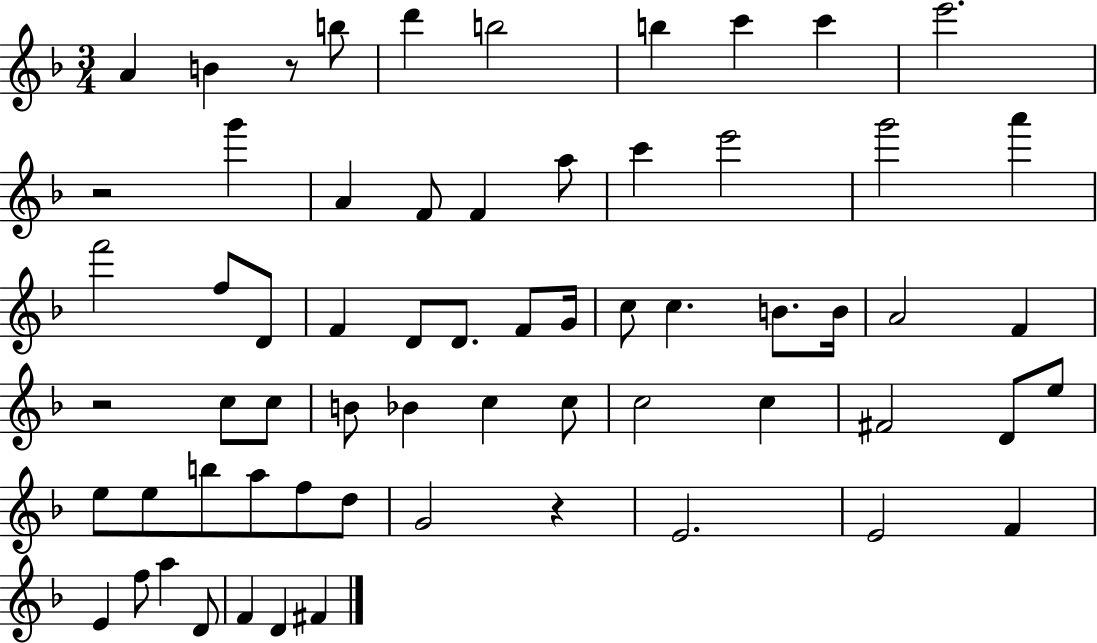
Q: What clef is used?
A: treble